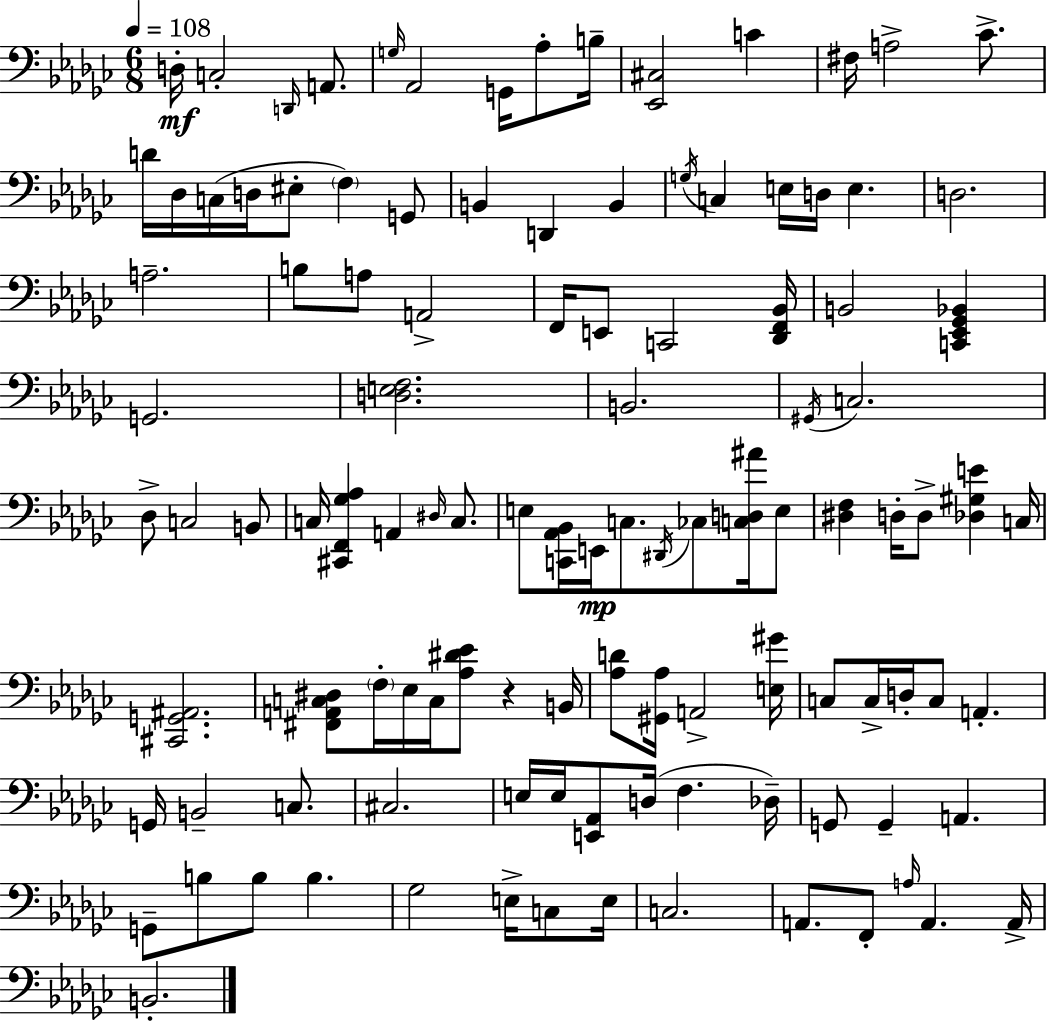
{
  \clef bass
  \numericTimeSignature
  \time 6/8
  \key ees \minor
  \tempo 4 = 108
  d16-.\mf c2-. \grace { d,16 } a,8. | \grace { g16 } aes,2 g,16 aes8-. b16-- | <ees, cis>2 c'4 | fis16 a2-> ces'8.-> | \break d'16 des16 c16( d16 eis8-. \parenthesize f4) g,8 | b,4 d,4 b,4 | \acciaccatura { g16 } c4 e16 d16 e4. | d2. | \break a2.-- | b8 a8 a,2-> | f,16 e,8 c,2 <des, f, bes,>16 | b,2 <c, ees, ges, bes,>4 | \break g,2. | <d e f>2. | b,2. | \acciaccatura { gis,16 } c2. | \break des8-> c2 b,8 | c16 <cis, f, ges aes>4 a,4 \grace { dis16 } c8. | e8 <c, aes, bes,>16 e,16\mp c8. \acciaccatura { dis,16 } ces8 <c d ais'>16 e8 | <dis f>4 d16-. d8-> <des gis e'>4 c16 | \break <cis, g, ais,>2. | <fis, a, c dis>8 \parenthesize f16-. ees16 c16 <aes dis' ees'>8 r4 b,16 | <aes d'>8 <gis, aes>16 a,2-> <e gis'>16 | c8 c16-> d16-. c8 a,4.-. | \break g,16 b,2-- c8. | cis2. | e16 e16 <e, aes,>8 d16( f4. des16--) | g,8 g,4-- a,4. | \break g,8-- b8 b8 b4. | ges2 e16-> c8 e16 | c2. | a,8. f,8-. \grace { a16 } a,4. a,16-> | \break b,2.-. | \bar "|."
}